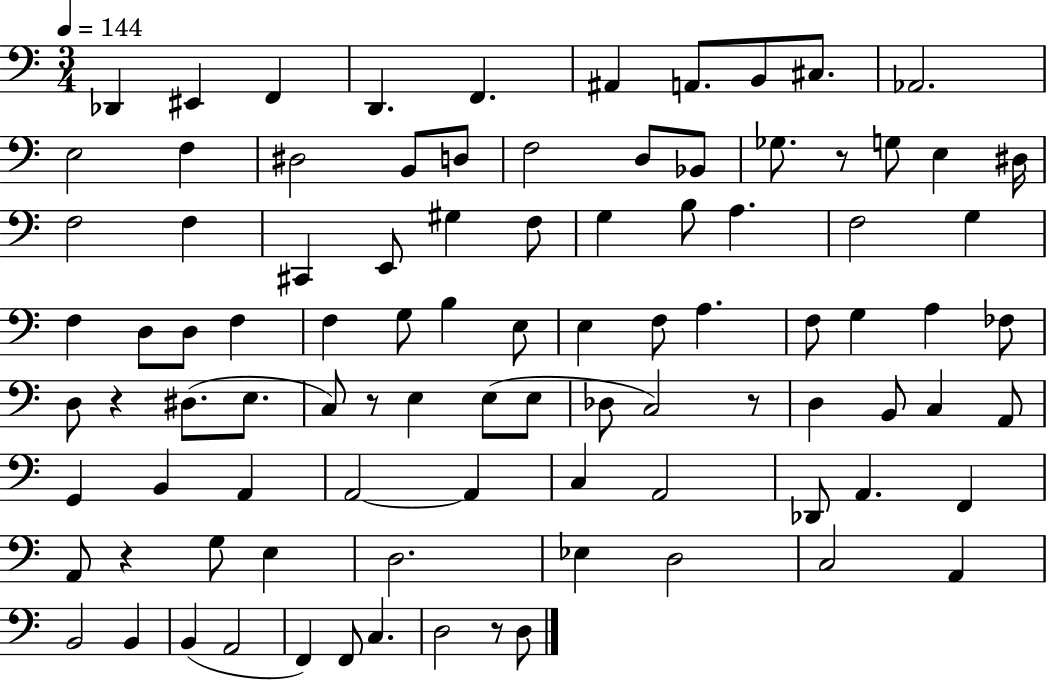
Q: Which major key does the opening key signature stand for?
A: C major